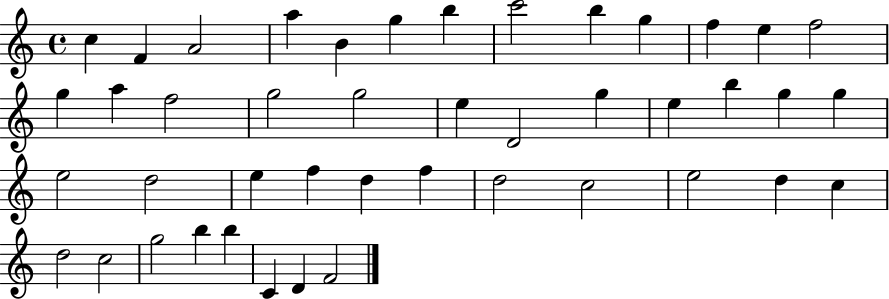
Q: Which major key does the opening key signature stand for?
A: C major